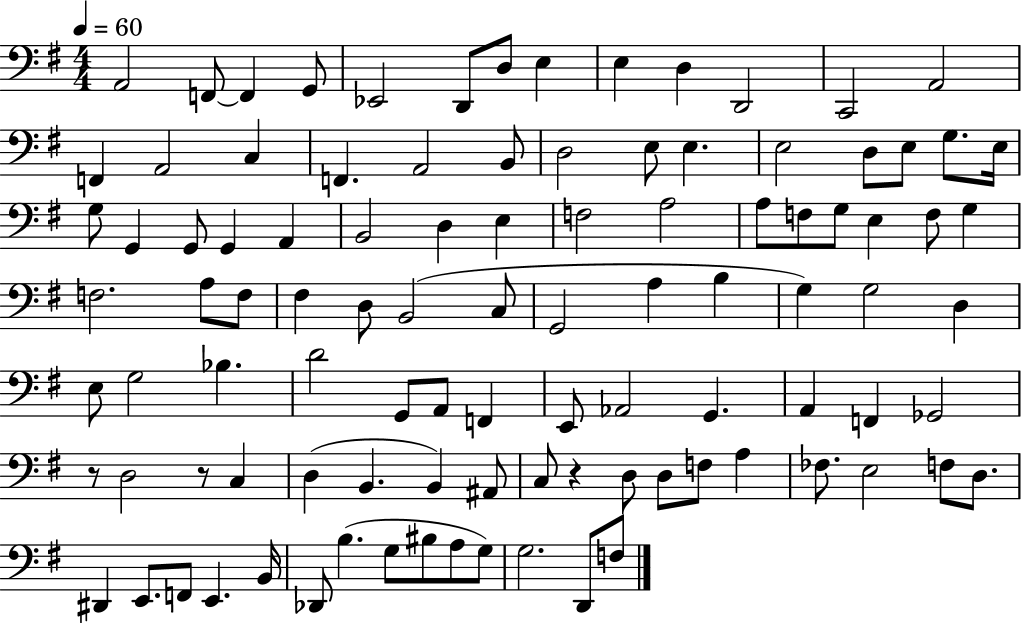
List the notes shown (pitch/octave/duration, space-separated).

A2/h F2/e F2/q G2/e Eb2/h D2/e D3/e E3/q E3/q D3/q D2/h C2/h A2/h F2/q A2/h C3/q F2/q. A2/h B2/e D3/h E3/e E3/q. E3/h D3/e E3/e G3/e. E3/s G3/e G2/q G2/e G2/q A2/q B2/h D3/q E3/q F3/h A3/h A3/e F3/e G3/e E3/q F3/e G3/q F3/h. A3/e F3/e F#3/q D3/e B2/h C3/e G2/h A3/q B3/q G3/q G3/h D3/q E3/e G3/h Bb3/q. D4/h G2/e A2/e F2/q E2/e Ab2/h G2/q. A2/q F2/q Gb2/h R/e D3/h R/e C3/q D3/q B2/q. B2/q A#2/e C3/e R/q D3/e D3/e F3/e A3/q Fb3/e. E3/h F3/e D3/e. D#2/q E2/e. F2/e E2/q. B2/s Db2/e B3/q. G3/e B#3/e A3/e G3/e G3/h. D2/e F3/e